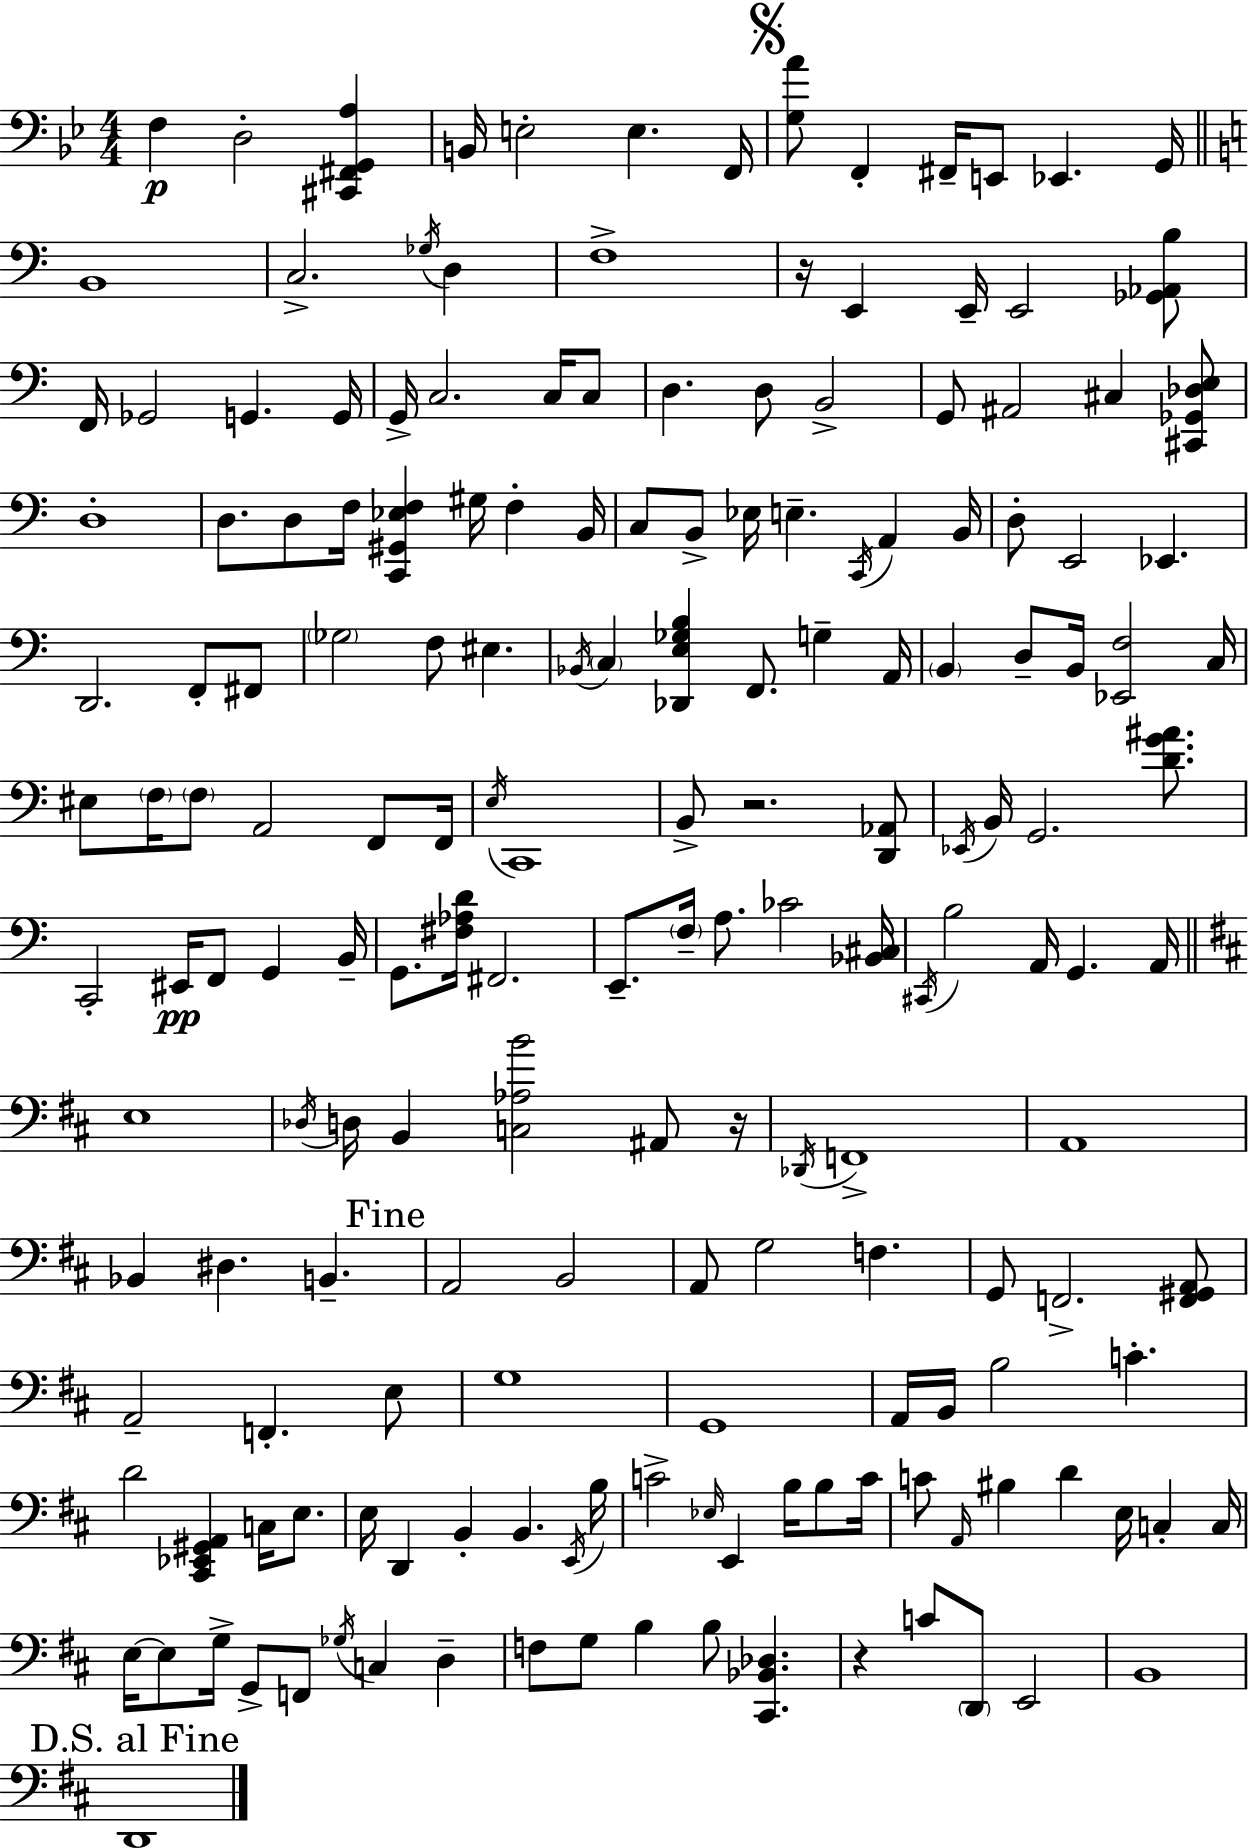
F3/q D3/h [C#2,F#2,G2,A3]/q B2/s E3/h E3/q. F2/s [G3,A4]/e F2/q F#2/s E2/e Eb2/q. G2/s B2/w C3/h. {Gb3/s} D3/q F3/w R/s E2/q E2/s E2/h [Gb2,Ab2,B3]/e F2/s Gb2/h G2/q. G2/s G2/s C3/h. C3/s C3/e D3/q. D3/e B2/h G2/e A#2/h C#3/q [C#2,Gb2,Db3,E3]/e D3/w D3/e. D3/e F3/s [C2,G#2,Eb3,F3]/q G#3/s F3/q B2/s C3/e B2/e Eb3/s E3/q. {C2/s} A2/q B2/s D3/e E2/h Eb2/q. D2/h. F2/e F#2/e Gb3/h F3/e E#3/q. {Bb2/s} C3/q [Db2,E3,Gb3,B3]/q F2/e. G3/q A2/s B2/q D3/e B2/s [Eb2,F3]/h C3/s E#3/e F3/s F3/e A2/h F2/e F2/s {E3/s} C2/w B2/e R/h. [D2,Ab2]/e {Eb2/s} B2/s G2/h. [D4,G4,A#4]/e. C2/h E#2/s F2/e G2/q B2/s G2/e. [F#3,Ab3,D4]/s F#2/h. E2/e. F3/s A3/e. Cb4/h [Bb2,C#3]/s {C#2/s} B3/h A2/s G2/q. A2/s E3/w {Db3/s} D3/s B2/q [C3,Ab3,B4]/h A#2/e R/s {Db2/s} F2/w A2/w Bb2/q D#3/q. B2/q. A2/h B2/h A2/e G3/h F3/q. G2/e F2/h. [F2,G#2,A2]/e A2/h F2/q. E3/e G3/w G2/w A2/s B2/s B3/h C4/q. D4/h [C#2,Eb2,G#2,A2]/q C3/s E3/e. E3/s D2/q B2/q B2/q. {E2/s} B3/s C4/h {Eb3/s} E2/q B3/s B3/e C4/s C4/e {A2/s} B#3/q D4/q E3/s C3/q C3/s E3/s E3/e G3/s G2/e F2/e {Gb3/s} C3/q D3/q F3/e G3/e B3/q B3/e [C#2,Bb2,Db3]/q. R/q C4/e D2/e E2/h B2/w D2/w